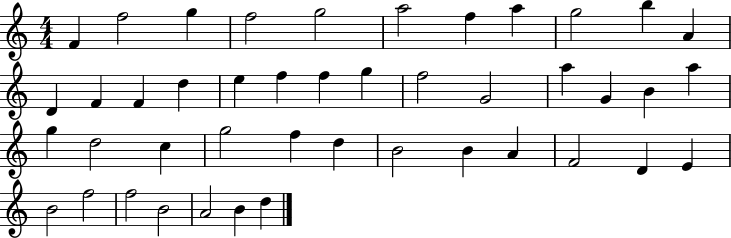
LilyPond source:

{
  \clef treble
  \numericTimeSignature
  \time 4/4
  \key c \major
  f'4 f''2 g''4 | f''2 g''2 | a''2 f''4 a''4 | g''2 b''4 a'4 | \break d'4 f'4 f'4 d''4 | e''4 f''4 f''4 g''4 | f''2 g'2 | a''4 g'4 b'4 a''4 | \break g''4 d''2 c''4 | g''2 f''4 d''4 | b'2 b'4 a'4 | f'2 d'4 e'4 | \break b'2 f''2 | f''2 b'2 | a'2 b'4 d''4 | \bar "|."
}